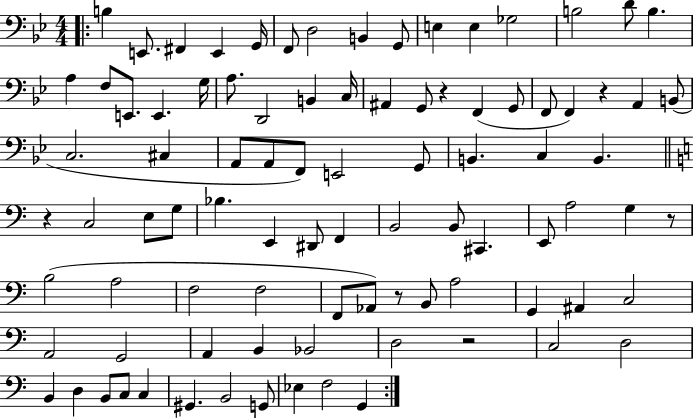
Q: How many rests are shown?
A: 6